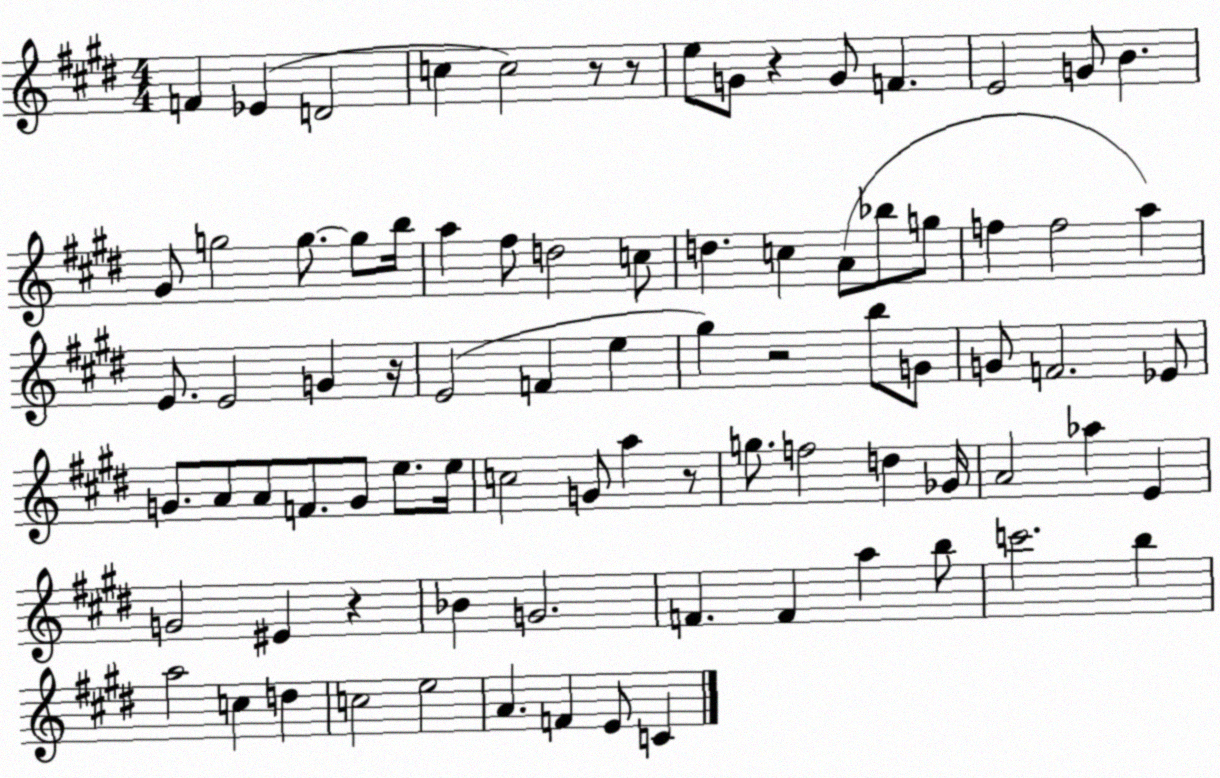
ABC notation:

X:1
T:
M:4/4
L:1/8
K:E
=F2 (_E2 =D4 | =c2 =c4) z z | e =G z2 =G =F3 | E4 =G B3 |
G =g4 =g3/2- =g b/2 | a2 f =d4 =c | =d3 =c2 (A _b =g | =f2 =f4 a2) |
E3/2 E4 =G2 z/2 | (E4 =F2 e2 | g2) z4 b =G | =G =F6 _E |
=G3/2 A A =F3/2 =G e3/2 e/2 | =c4 =G a2 z | =g3/2 =f4 =d2 _G/2 | A4 _a2 E2 |
=G4 ^E2 z2 | _B2 =G6 | =F3 =F2 a2 b | =c'6 b2 |
a4 =c2 =d2 | =c4 e4 | A3 =F2 E =C2 |]